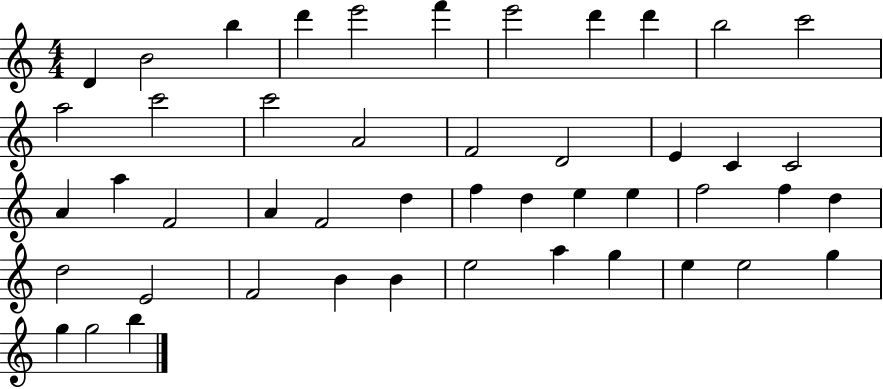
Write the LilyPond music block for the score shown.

{
  \clef treble
  \numericTimeSignature
  \time 4/4
  \key c \major
  d'4 b'2 b''4 | d'''4 e'''2 f'''4 | e'''2 d'''4 d'''4 | b''2 c'''2 | \break a''2 c'''2 | c'''2 a'2 | f'2 d'2 | e'4 c'4 c'2 | \break a'4 a''4 f'2 | a'4 f'2 d''4 | f''4 d''4 e''4 e''4 | f''2 f''4 d''4 | \break d''2 e'2 | f'2 b'4 b'4 | e''2 a''4 g''4 | e''4 e''2 g''4 | \break g''4 g''2 b''4 | \bar "|."
}